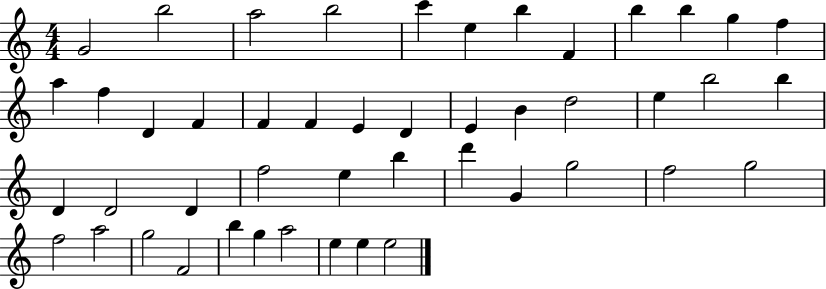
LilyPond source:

{
  \clef treble
  \numericTimeSignature
  \time 4/4
  \key c \major
  g'2 b''2 | a''2 b''2 | c'''4 e''4 b''4 f'4 | b''4 b''4 g''4 f''4 | \break a''4 f''4 d'4 f'4 | f'4 f'4 e'4 d'4 | e'4 b'4 d''2 | e''4 b''2 b''4 | \break d'4 d'2 d'4 | f''2 e''4 b''4 | d'''4 g'4 g''2 | f''2 g''2 | \break f''2 a''2 | g''2 f'2 | b''4 g''4 a''2 | e''4 e''4 e''2 | \break \bar "|."
}